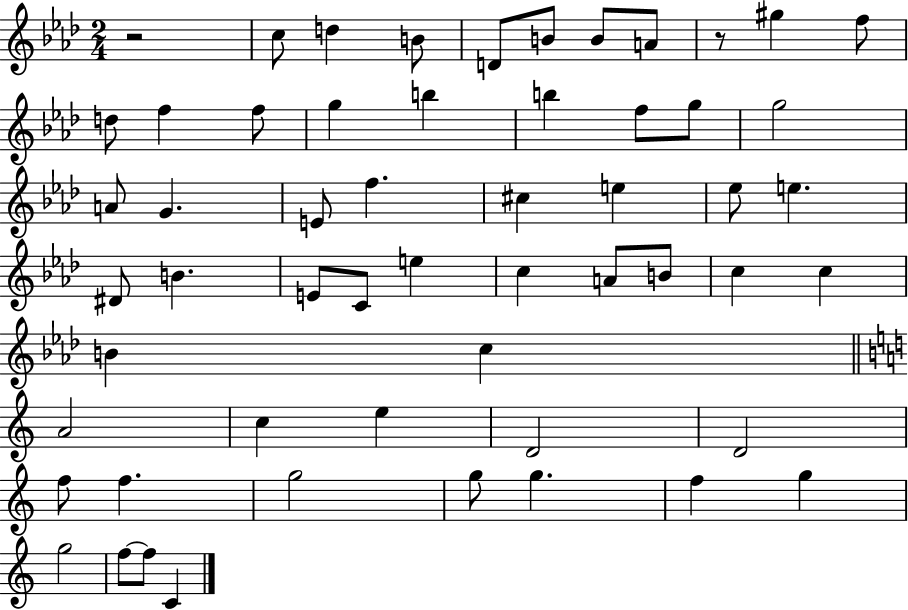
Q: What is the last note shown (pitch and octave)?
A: C4